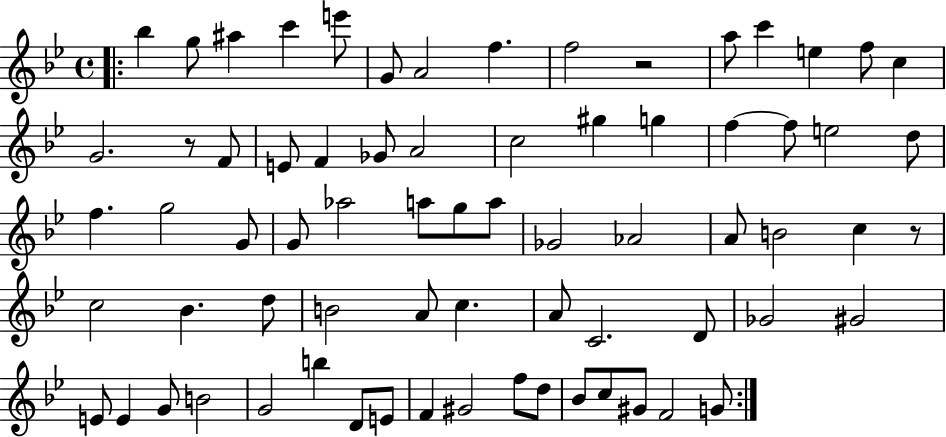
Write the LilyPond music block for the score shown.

{
  \clef treble
  \time 4/4
  \defaultTimeSignature
  \key bes \major
  \repeat volta 2 { \bar ".|:" bes''4 g''8 ais''4 c'''4 e'''8 | g'8 a'2 f''4. | f''2 r2 | a''8 c'''4 e''4 f''8 c''4 | \break g'2. r8 f'8 | e'8 f'4 ges'8 a'2 | c''2 gis''4 g''4 | f''4~ f''8 e''2 d''8 | \break f''4. g''2 g'8 | g'8 aes''2 a''8 g''8 a''8 | ges'2 aes'2 | a'8 b'2 c''4 r8 | \break c''2 bes'4. d''8 | b'2 a'8 c''4. | a'8 c'2. d'8 | ges'2 gis'2 | \break e'8 e'4 g'8 b'2 | g'2 b''4 d'8 e'8 | f'4 gis'2 f''8 d''8 | bes'8 c''8 gis'8 f'2 g'8 | \break }
}